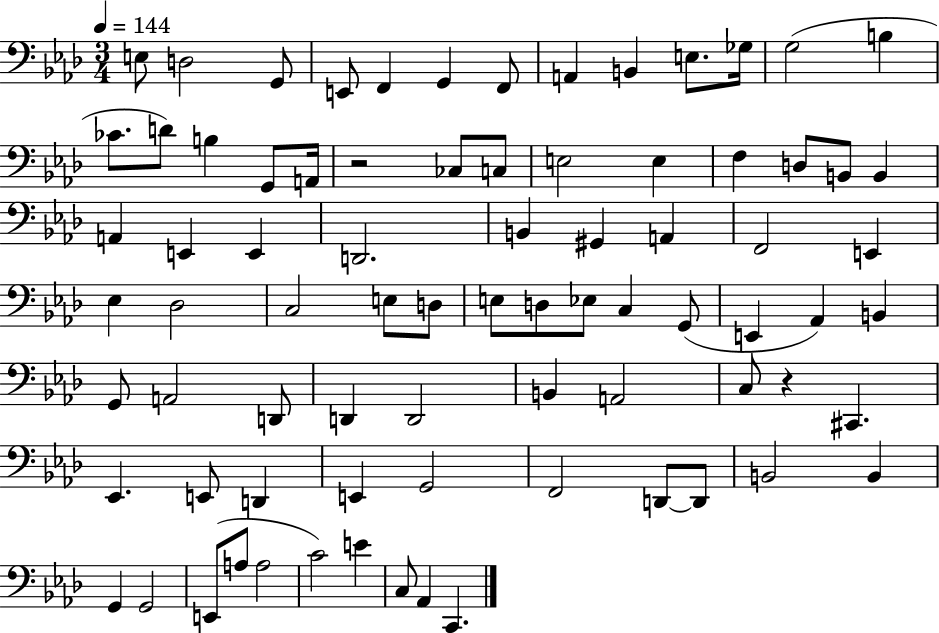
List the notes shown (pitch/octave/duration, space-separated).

E3/e D3/h G2/e E2/e F2/q G2/q F2/e A2/q B2/q E3/e. Gb3/s G3/h B3/q Cb4/e. D4/e B3/q G2/e A2/s R/h Cb3/e C3/e E3/h E3/q F3/q D3/e B2/e B2/q A2/q E2/q E2/q D2/h. B2/q G#2/q A2/q F2/h E2/q Eb3/q Db3/h C3/h E3/e D3/e E3/e D3/e Eb3/e C3/q G2/e E2/q Ab2/q B2/q G2/e A2/h D2/e D2/q D2/h B2/q A2/h C3/e R/q C#2/q. Eb2/q. E2/e D2/q E2/q G2/h F2/h D2/e D2/e B2/h B2/q G2/q G2/h E2/e A3/e A3/h C4/h E4/q C3/e Ab2/q C2/q.